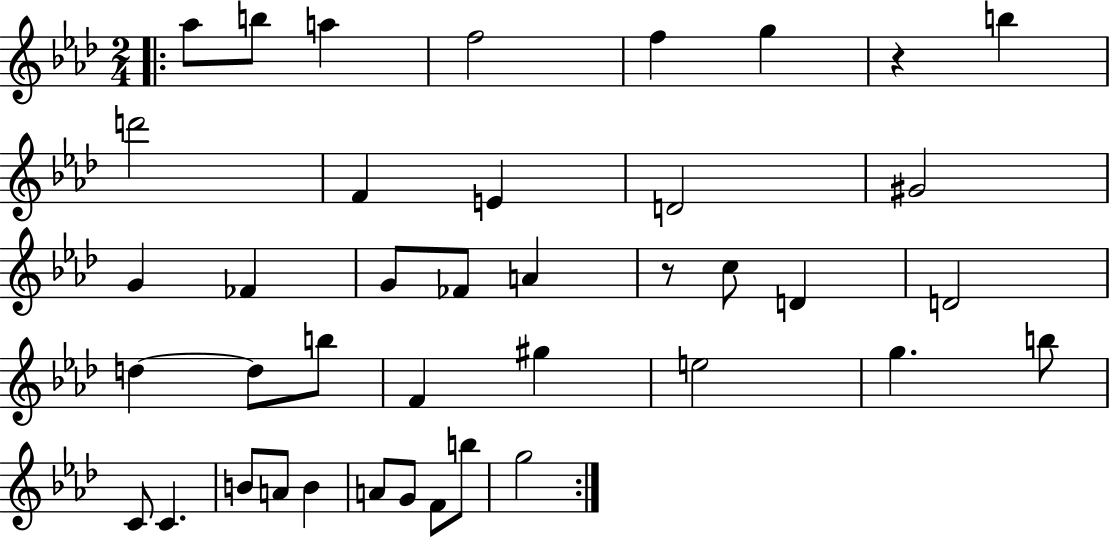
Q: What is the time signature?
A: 2/4